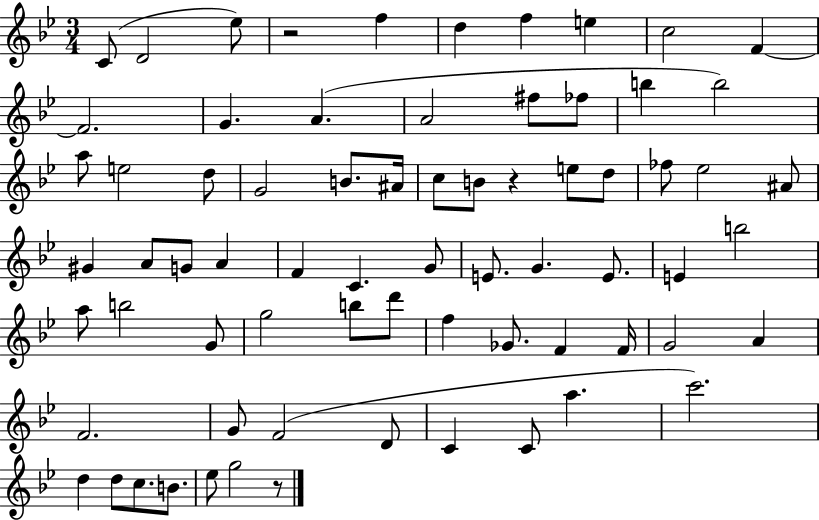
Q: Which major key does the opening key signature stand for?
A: Bb major